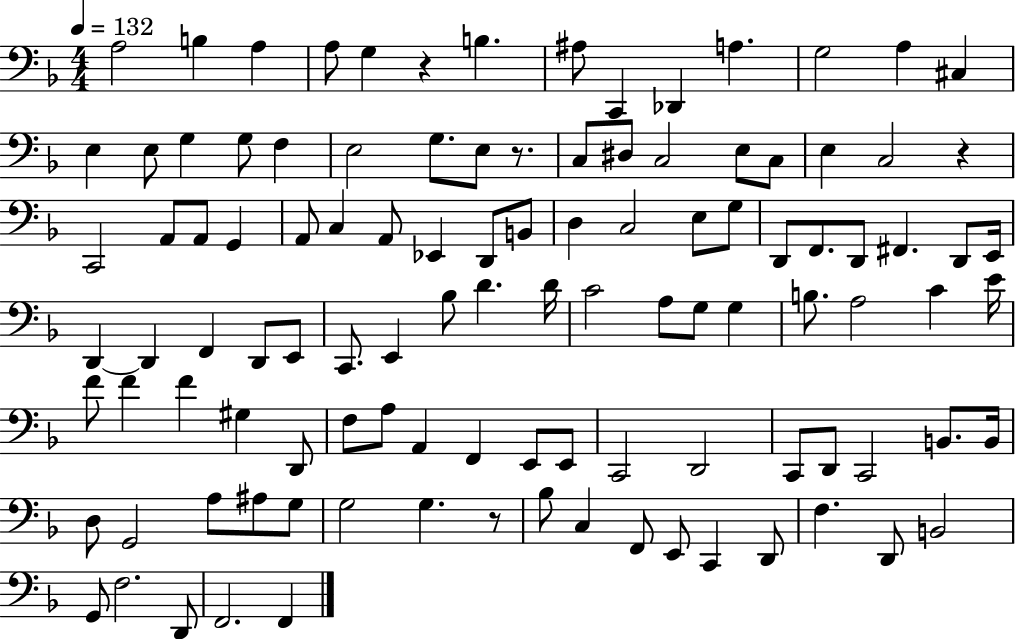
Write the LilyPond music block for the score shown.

{
  \clef bass
  \numericTimeSignature
  \time 4/4
  \key f \major
  \tempo 4 = 132
  a2 b4 a4 | a8 g4 r4 b4. | ais8 c,4 des,4 a4. | g2 a4 cis4 | \break e4 e8 g4 g8 f4 | e2 g8. e8 r8. | c8 dis8 c2 e8 c8 | e4 c2 r4 | \break c,2 a,8 a,8 g,4 | a,8 c4 a,8 ees,4 d,8 b,8 | d4 c2 e8 g8 | d,8 f,8. d,8 fis,4. d,8 e,16 | \break d,4~ d,4 f,4 d,8 e,8 | c,8. e,4 bes8 d'4. d'16 | c'2 a8 g8 g4 | b8. a2 c'4 e'16 | \break f'8 f'4 f'4 gis4 d,8 | f8 a8 a,4 f,4 e,8 e,8 | c,2 d,2 | c,8 d,8 c,2 b,8. b,16 | \break d8 g,2 a8 ais8 g8 | g2 g4. r8 | bes8 c4 f,8 e,8 c,4 d,8 | f4. d,8 b,2 | \break g,8 f2. d,8 | f,2. f,4 | \bar "|."
}